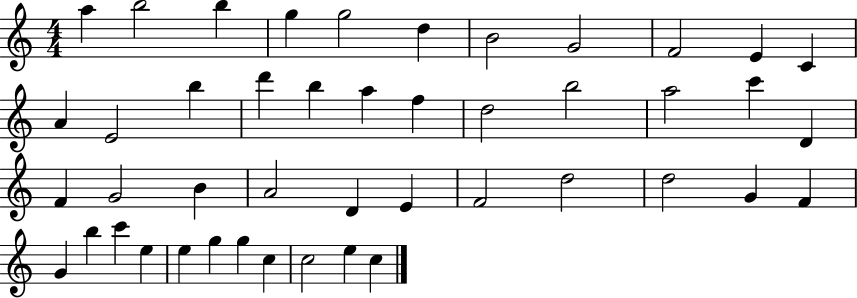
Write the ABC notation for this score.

X:1
T:
M:4/4
L:1/8
K:C
a2 b4 b2 | g2 g4 d2 | B4 G4 | F4 E2 C2 |
A2 E4 b2 | d'2 b2 a2 f2 | d4 b4 | a4 c'2 D2 |
F2 G4 B2 | A4 D2 E2 | F4 d4 | d4 G2 F2 |
G2 b2 c'2 e2 | e2 g2 g2 c2 | c4 e2 c2 |]